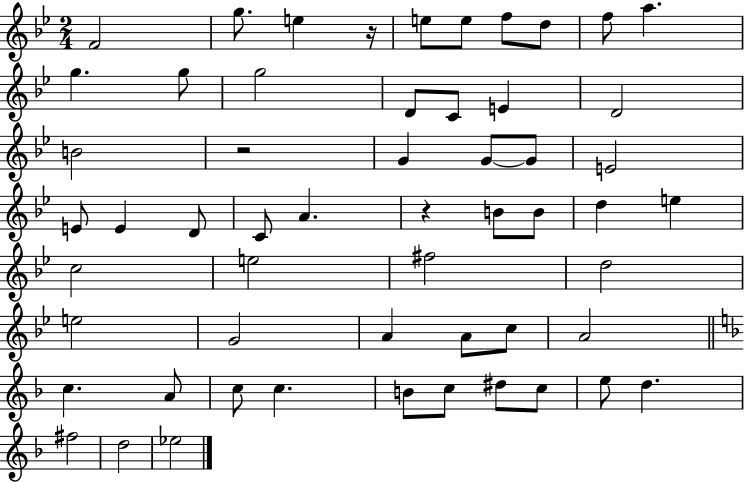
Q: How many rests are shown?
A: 3